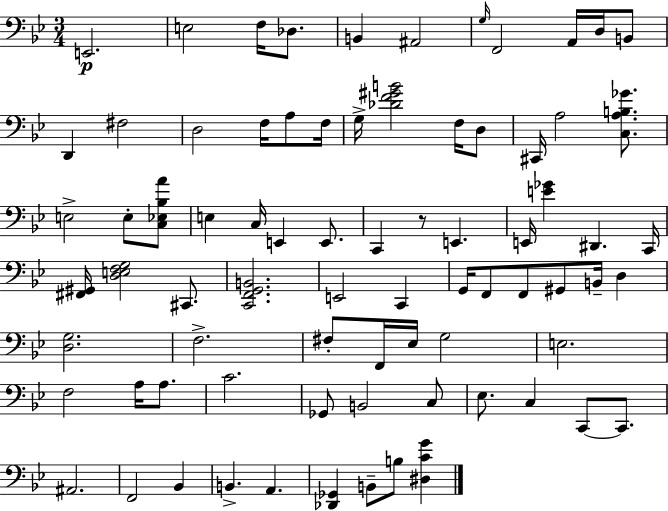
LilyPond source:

{
  \clef bass
  \numericTimeSignature
  \time 3/4
  \key bes \major
  e,2.\p | e2 f16 des8. | b,4 ais,2 | \grace { g16 } f,2 a,16 d16 b,8 | \break d,4 fis2 | d2 f16 a8 f16 | g16-> <des' f' gis' b'>2 f16 d8 | cis,16 a2 <c a b ges'>8. | \break e2-> e8-. <c ees bes a'>8 | e4 c16 e,4 e,8. | c,4 r8 e,4. | e,16 <e' ges'>4 dis,4. c,16 | \break <fis, gis,>16 <d e f g>2 cis,8. | <c, f, g, b,>2. | e,2 c,4 | g,16 f,8 f,8 gis,8 b,16-- d4 | \break <d g>2. | f2.-> | fis8-. f,16 ees16 g2 | e2. | \break f2 a16 a8. | c'2. | ges,8 b,2 c8 | ees8. c4 c,8~ c,8. | \break ais,2. | f,2 bes,4 | b,4.-> a,4. | <des, ges,>4 b,8-- b8 <dis c' g'>4 | \break \bar "|."
}